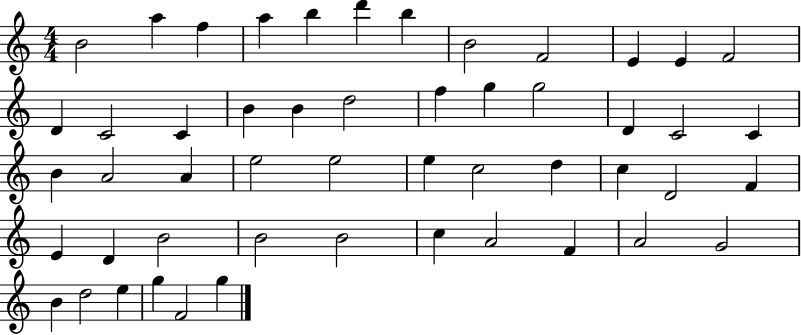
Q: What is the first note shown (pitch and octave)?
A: B4